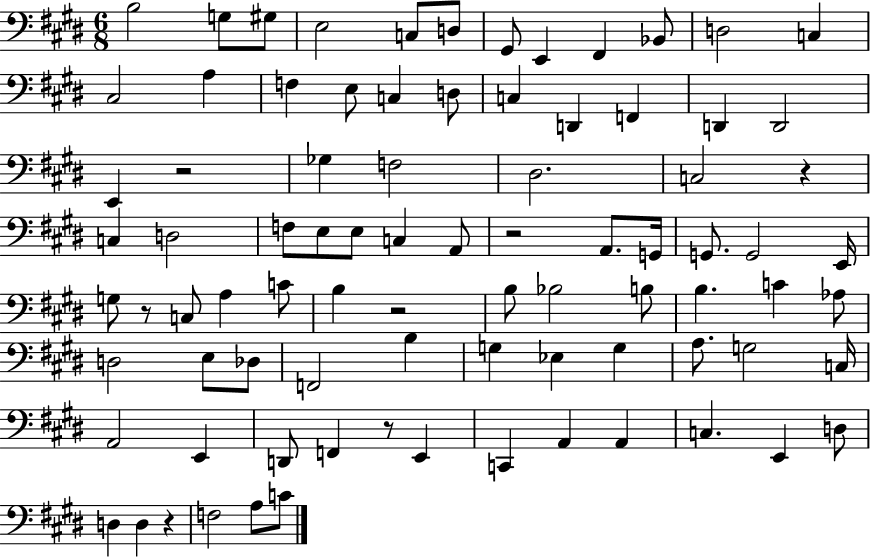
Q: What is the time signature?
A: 6/8